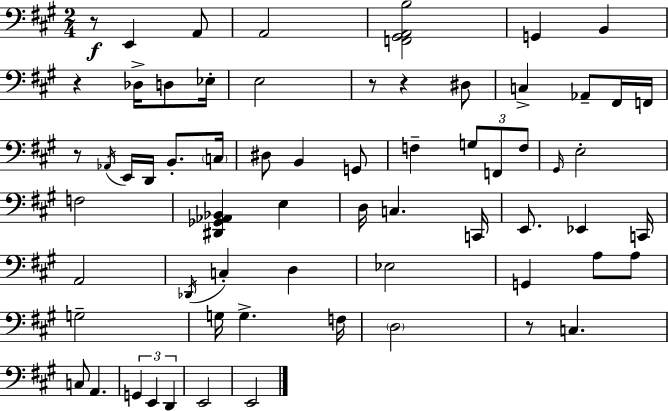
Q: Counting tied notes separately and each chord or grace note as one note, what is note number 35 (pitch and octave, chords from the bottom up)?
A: C2